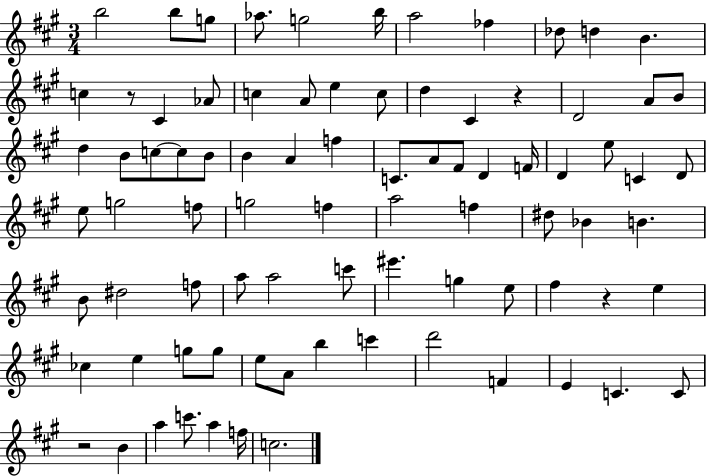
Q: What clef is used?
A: treble